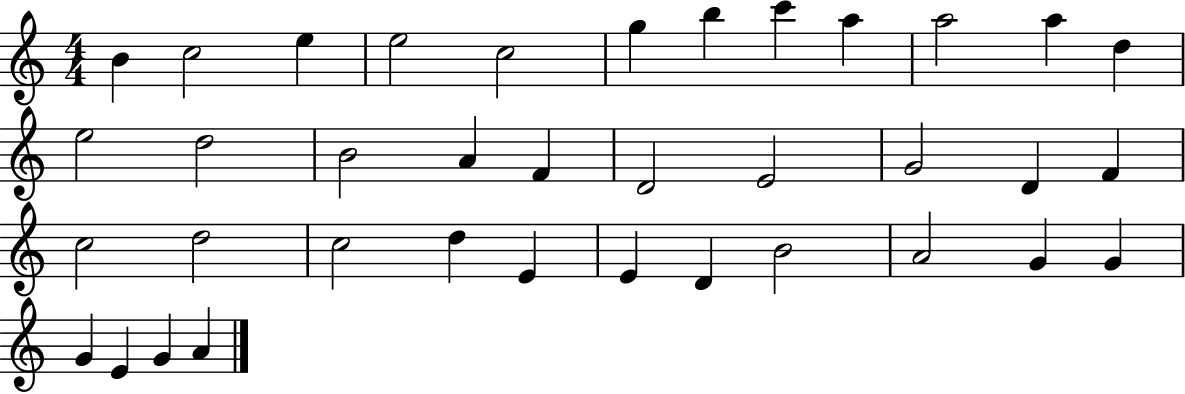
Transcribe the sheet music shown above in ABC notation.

X:1
T:
M:4/4
L:1/8
K:C
B2 c4 e2 | e4 c4 | g2 b2 c'2 a2 | a4 a2 d2 |
e4 d4 | B4 A2 F2 | D4 E4 | G4 D2 F2 |
c4 d4 | c4 d2 E2 | E2 D2 B4 | A4 G2 G2 |
G2 E2 G2 A2 |]